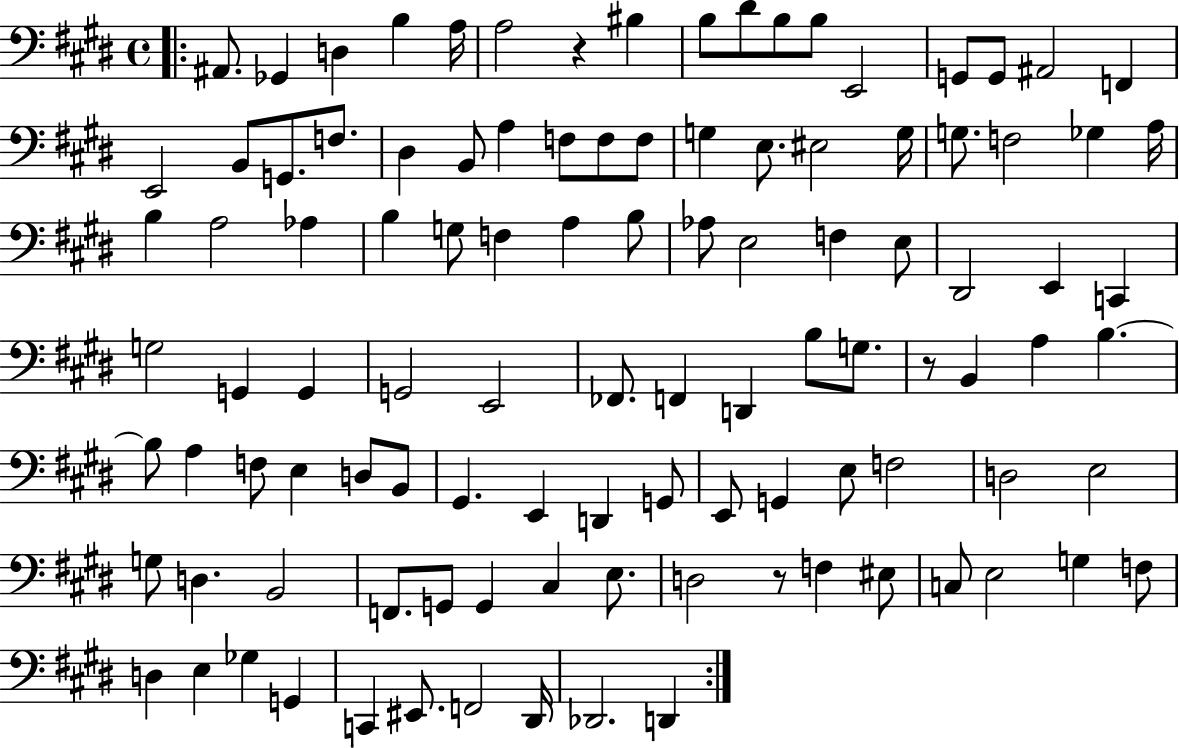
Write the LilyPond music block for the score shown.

{
  \clef bass
  \time 4/4
  \defaultTimeSignature
  \key e \major
  \repeat volta 2 { \bar ".|:" ais,8. ges,4 d4 b4 a16 | a2 r4 bis4 | b8 dis'8 b8 b8 e,2 | g,8 g,8 ais,2 f,4 | \break e,2 b,8 g,8. f8. | dis4 b,8 a4 f8 f8 f8 | g4 e8. eis2 g16 | g8. f2 ges4 a16 | \break b4 a2 aes4 | b4 g8 f4 a4 b8 | aes8 e2 f4 e8 | dis,2 e,4 c,4 | \break g2 g,4 g,4 | g,2 e,2 | fes,8. f,4 d,4 b8 g8. | r8 b,4 a4 b4.~ | \break b8 a4 f8 e4 d8 b,8 | gis,4. e,4 d,4 g,8 | e,8 g,4 e8 f2 | d2 e2 | \break g8 d4. b,2 | f,8. g,8 g,4 cis4 e8. | d2 r8 f4 eis8 | c8 e2 g4 f8 | \break d4 e4 ges4 g,4 | c,4 eis,8. f,2 dis,16 | des,2. d,4 | }
}